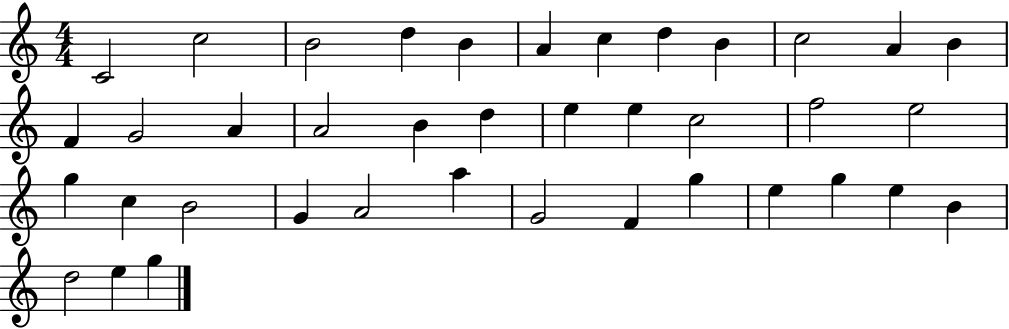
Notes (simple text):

C4/h C5/h B4/h D5/q B4/q A4/q C5/q D5/q B4/q C5/h A4/q B4/q F4/q G4/h A4/q A4/h B4/q D5/q E5/q E5/q C5/h F5/h E5/h G5/q C5/q B4/h G4/q A4/h A5/q G4/h F4/q G5/q E5/q G5/q E5/q B4/q D5/h E5/q G5/q